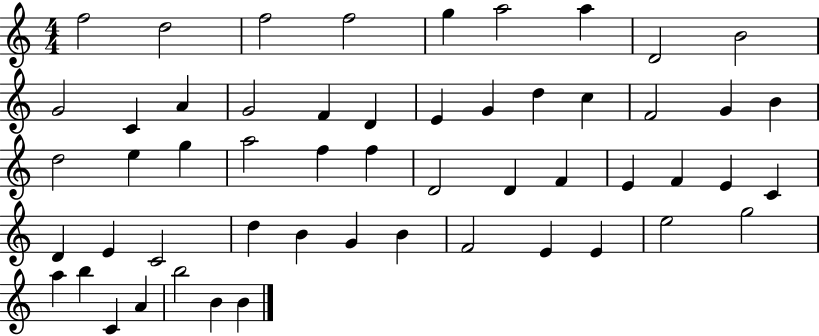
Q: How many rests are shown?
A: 0